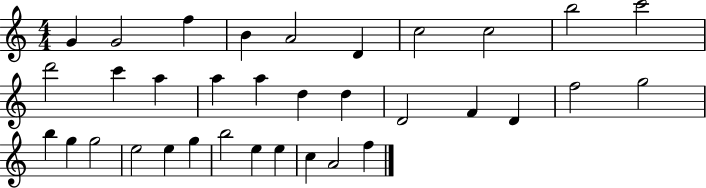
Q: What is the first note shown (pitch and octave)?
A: G4